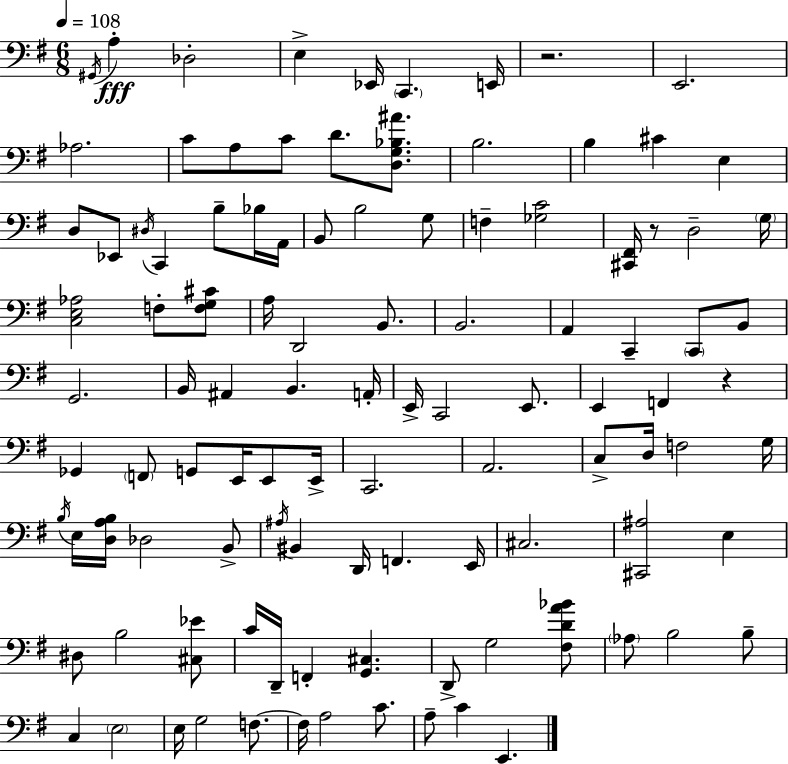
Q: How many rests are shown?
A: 3